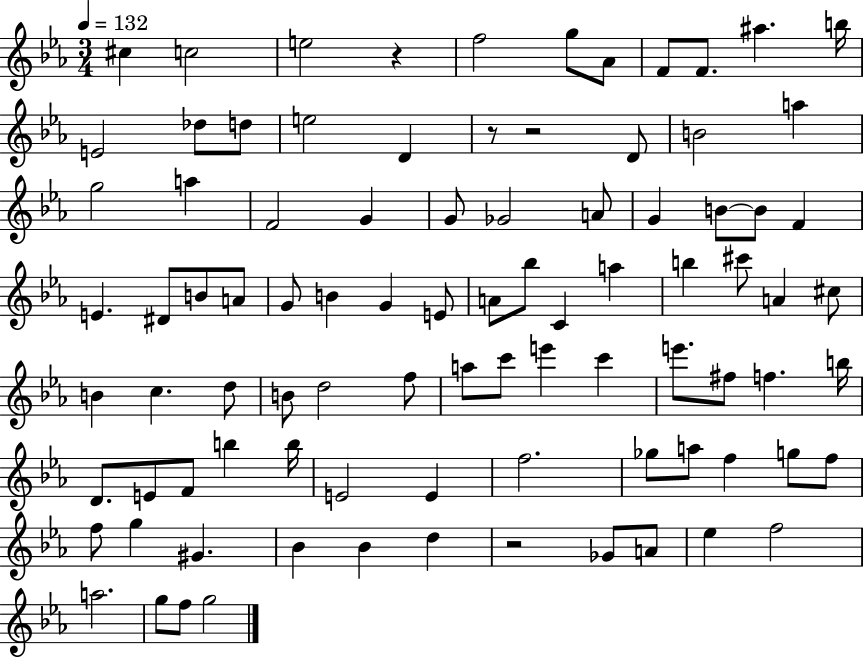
X:1
T:
M:3/4
L:1/8
Q:1/4=132
K:Eb
^c2 =c4 | =e4 z2 | f4 g A | F F3/2 ^a3 =b/2 |
=E4 _d =d | =e4 D2 | z z4 D | =B4 =a2 |
g4 =a2 | F4 G2 | G _G4 =A | G2 =B- =B F2 |
=E3 ^D =B =A | G =B2 G2 =E | =A b C2 =a2 | =b2 ^c' =A2 ^c |
=B2 c3 d | =B d4 f | =a c' =e'2 c'2 | =e'3/2 ^f =f3 =b/2 |
D3/2 =E F =b2 =b/2 | =E4 =E2 | f6 | _g =a f2 =g f |
f g2 ^G3 | B2 B2 d2 | z4 _G =A | e2 f4 |
=a6 | g f g4 |]